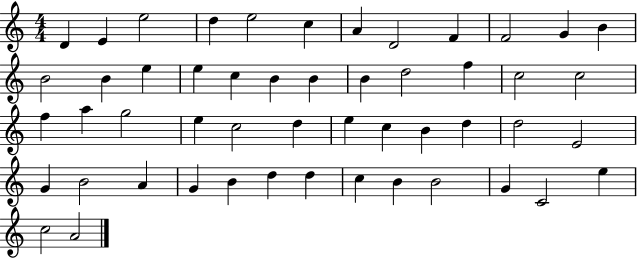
D4/q E4/q E5/h D5/q E5/h C5/q A4/q D4/h F4/q F4/h G4/q B4/q B4/h B4/q E5/q E5/q C5/q B4/q B4/q B4/q D5/h F5/q C5/h C5/h F5/q A5/q G5/h E5/q C5/h D5/q E5/q C5/q B4/q D5/q D5/h E4/h G4/q B4/h A4/q G4/q B4/q D5/q D5/q C5/q B4/q B4/h G4/q C4/h E5/q C5/h A4/h